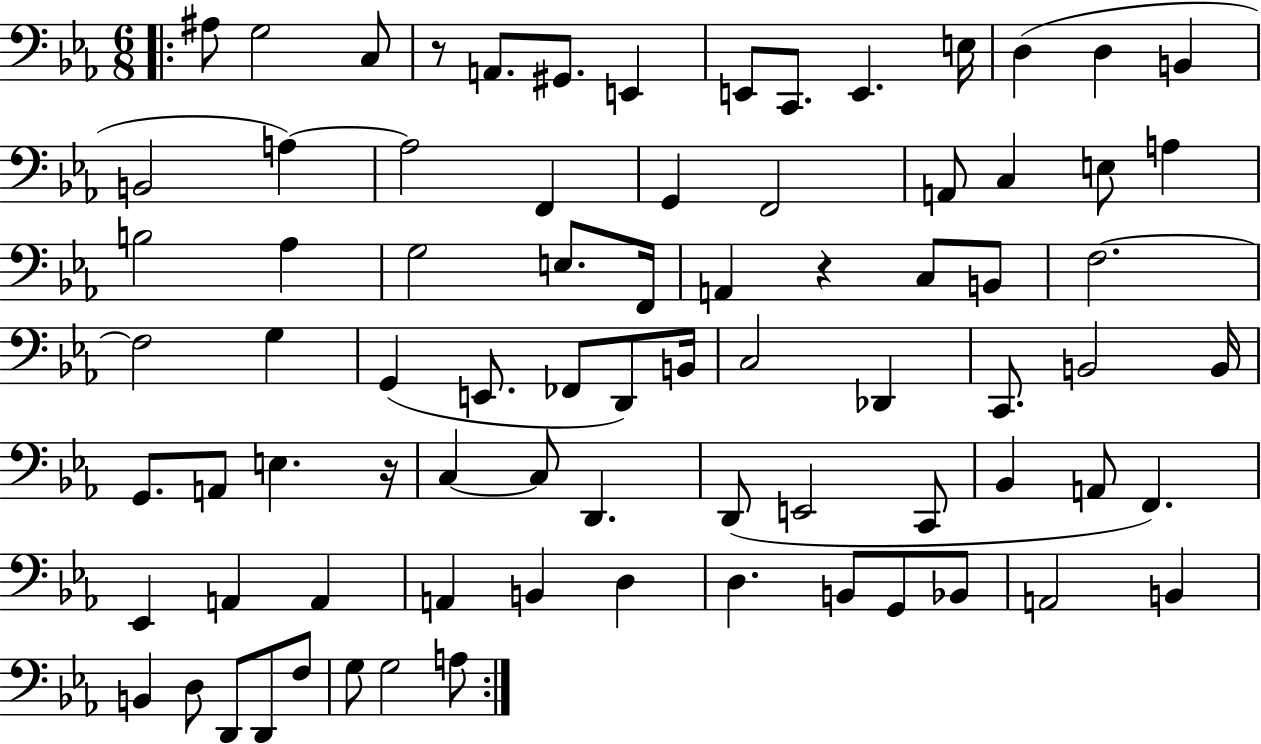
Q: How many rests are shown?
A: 3